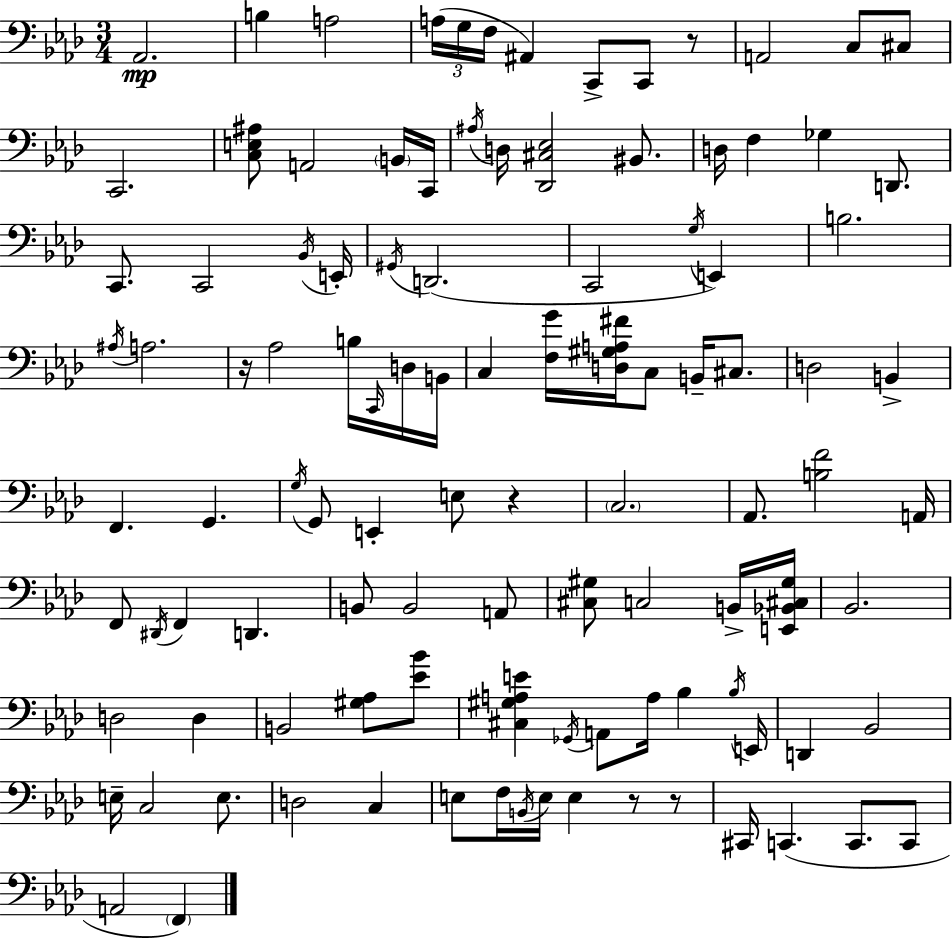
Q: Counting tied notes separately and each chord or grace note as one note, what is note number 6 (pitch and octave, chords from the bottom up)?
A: F3